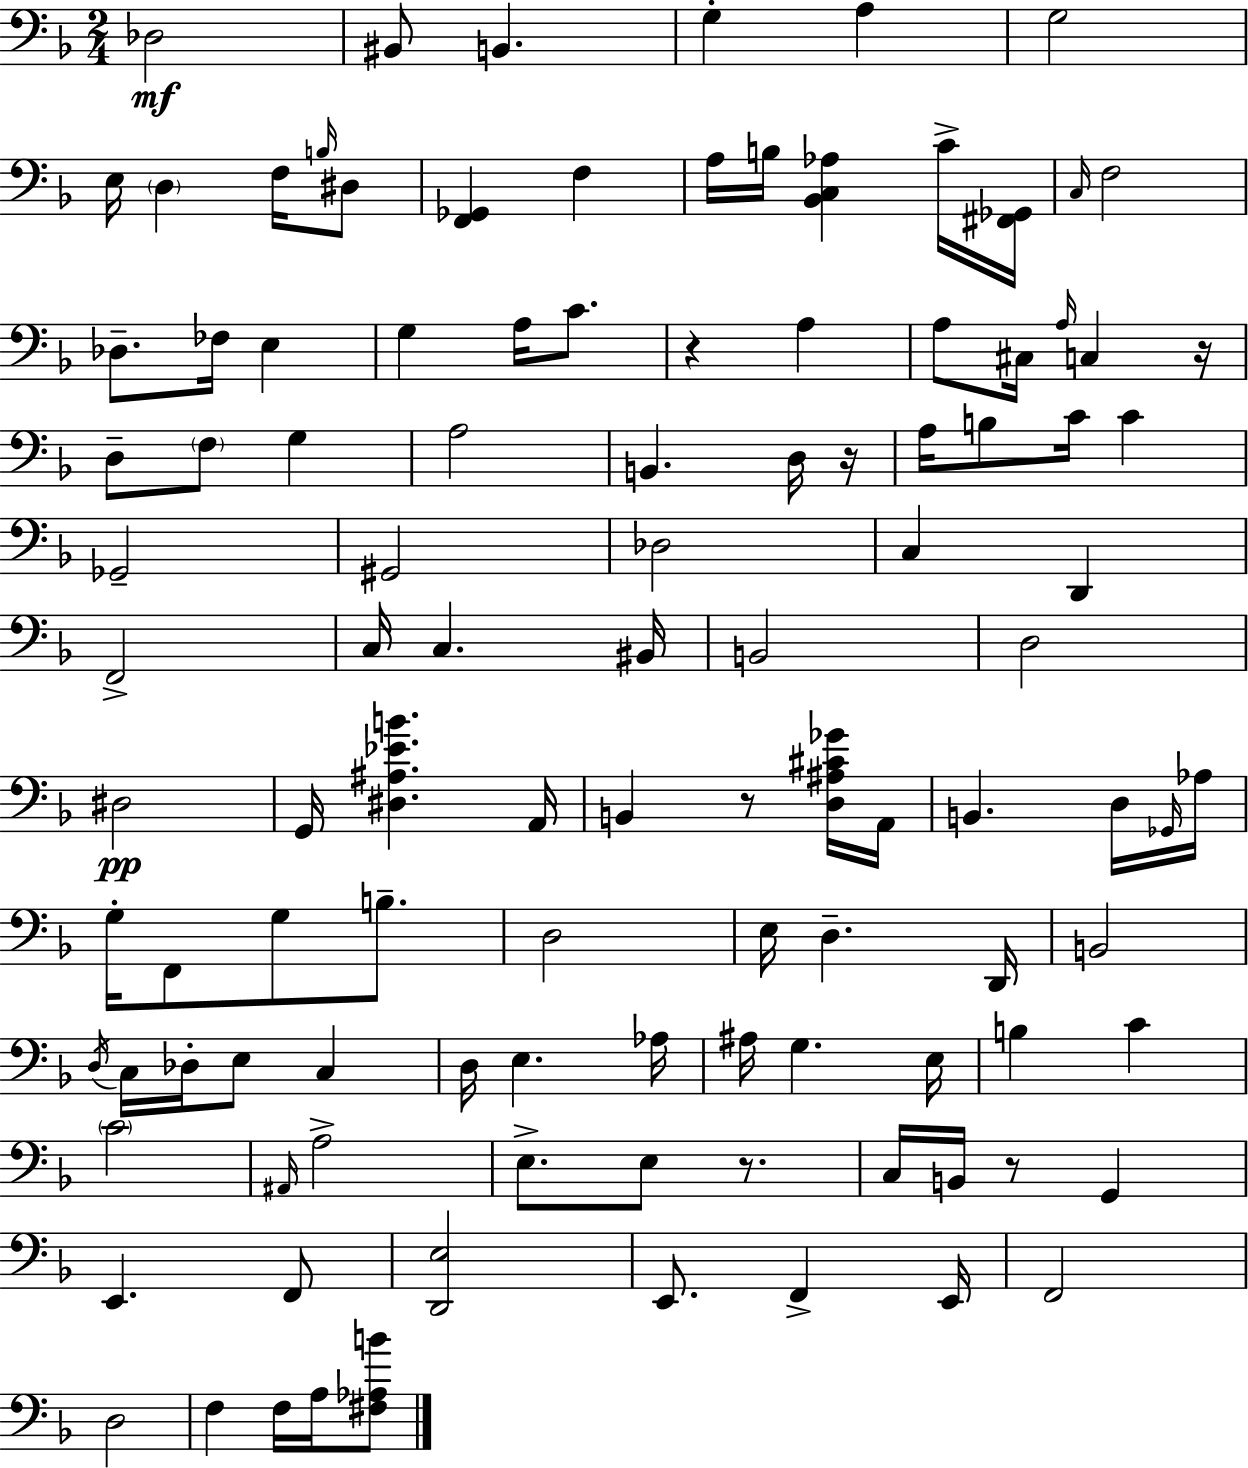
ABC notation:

X:1
T:
M:2/4
L:1/8
K:F clef=bass
!mf!_D,4 | ^B,, =B,,3 | .G,2 A,2 | G,4 |
E,/2 D,2 F,/2 {=B,/2} ^D, | [F,,_G,,]2 F,2 | A,/2 =B,/2 [_B,,C,_A,]2 !accent!C/2 [^F,,_G,,]/2 | {C,/2} F,4 |
!tenuto!_D,3/2 _F,/2 E,2 | G,2 A,/2 C3/2 | z2 A,2 | A, ^C,/2 {A,/2} =C,2 z/2 |
!tenuto!D, F, G,2 | A,4 | =B,,3 D,/2 z/2 | A,/2 =B, C/2 C2 |
!tenuto!_G,,4 | ^G,,4 | _D,4 | C,2 D,,2 |
!accent!F,,4 | C,/2 C,3 ^B,,/2 | =B,,4 | D,4 |
!pp!^D,4 | G,,/2 [^D,^A,_E=B]3 =A,,/2 | =B,,2 z [D,^A,^C_G]/2 =A,,/2 | =B,,3 D,/2 {_G,,/2} _A,/2 |
.G,/2 F,, G, !tenuto!=B,3/2 | D,4 | E,/2 !tenuto!D,3 D,,/2 | =B,,4 |
{/D,/2} C,/2 ._D,/2 E, C,2 | D,/2 E,3 _A,/2 | ^A,/2 G,3 E,/2 | =B,2 C2 |
C4 | {^A,,/2} !accent!=A,4 | !accent!E,3/2 E, z3/2 | C,/2 =B,,/2 z G,,2 |
E,,3 F,, | [D,,E,]4 | E,,3/2 !accent!F,,2 E,,/2 | F,,4 |
D,4 | F,2 F,/2 A,/2 [^F,_A,=B] |]